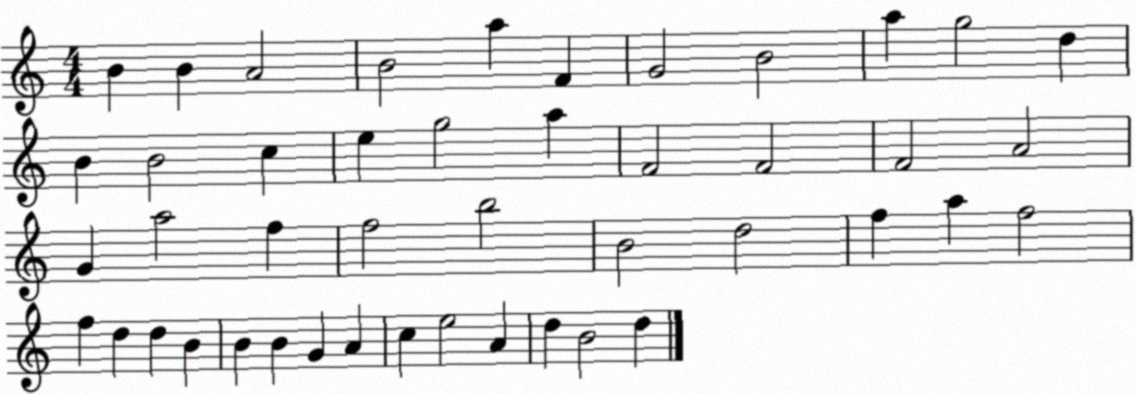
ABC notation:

X:1
T:
M:4/4
L:1/8
K:C
B2 B2 A4 | B4 a2 F2 | G4 B4 | a2 g4 d2 |
B2 B4 c2 | e2 g4 a2 | F4 F4 | F4 A4 |
G2 a4 f2 | f4 b4 | B4 d4 | f2 a2 f4 |
f2 d2 d2 B2 | B2 B2 G2 A2 | c2 e4 A2 | d2 B4 d2 |]